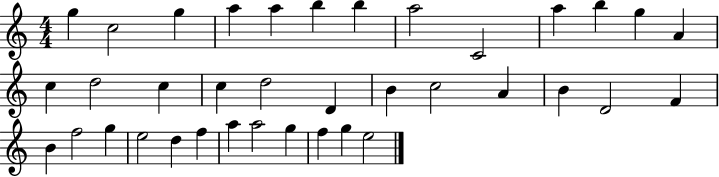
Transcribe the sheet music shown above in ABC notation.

X:1
T:
M:4/4
L:1/8
K:C
g2 c4 g2 | a2 a2 b2 b2 | a4 C4 | a2 b2 g2 A2 |
c2 d4 c2 | c2 d4 D2 | B2 c4 A2 | B2 D4 F2 |
B2 f4 g2 | e4 d2 f2 | a2 a4 g2 | f2 g2 e4 |]